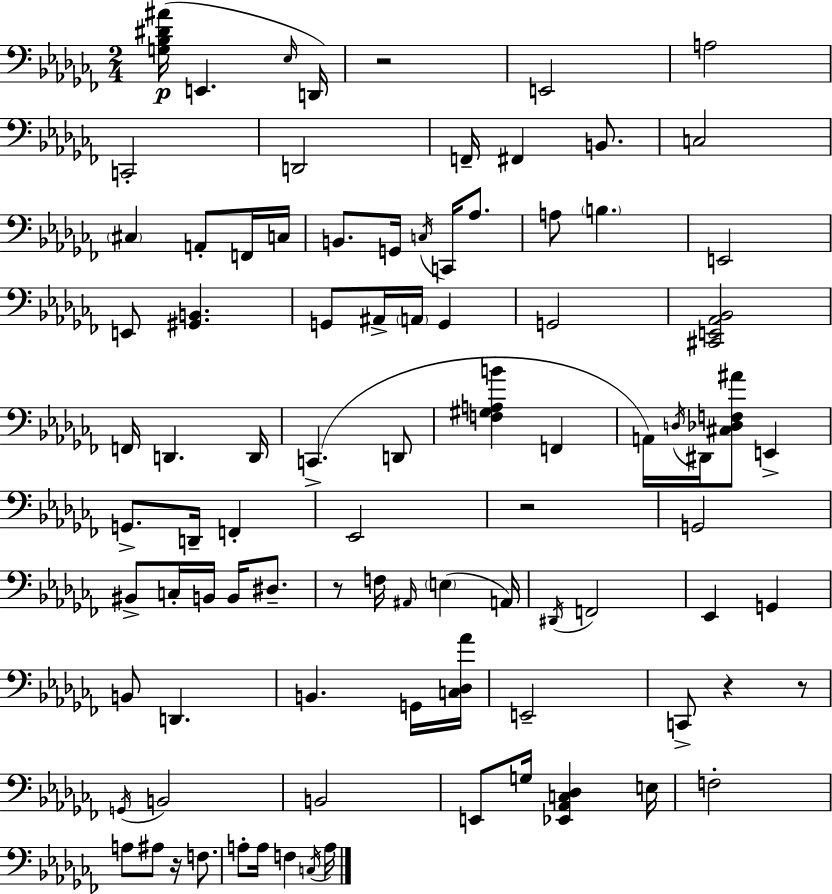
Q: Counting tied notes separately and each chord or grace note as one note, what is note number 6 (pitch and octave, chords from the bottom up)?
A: A3